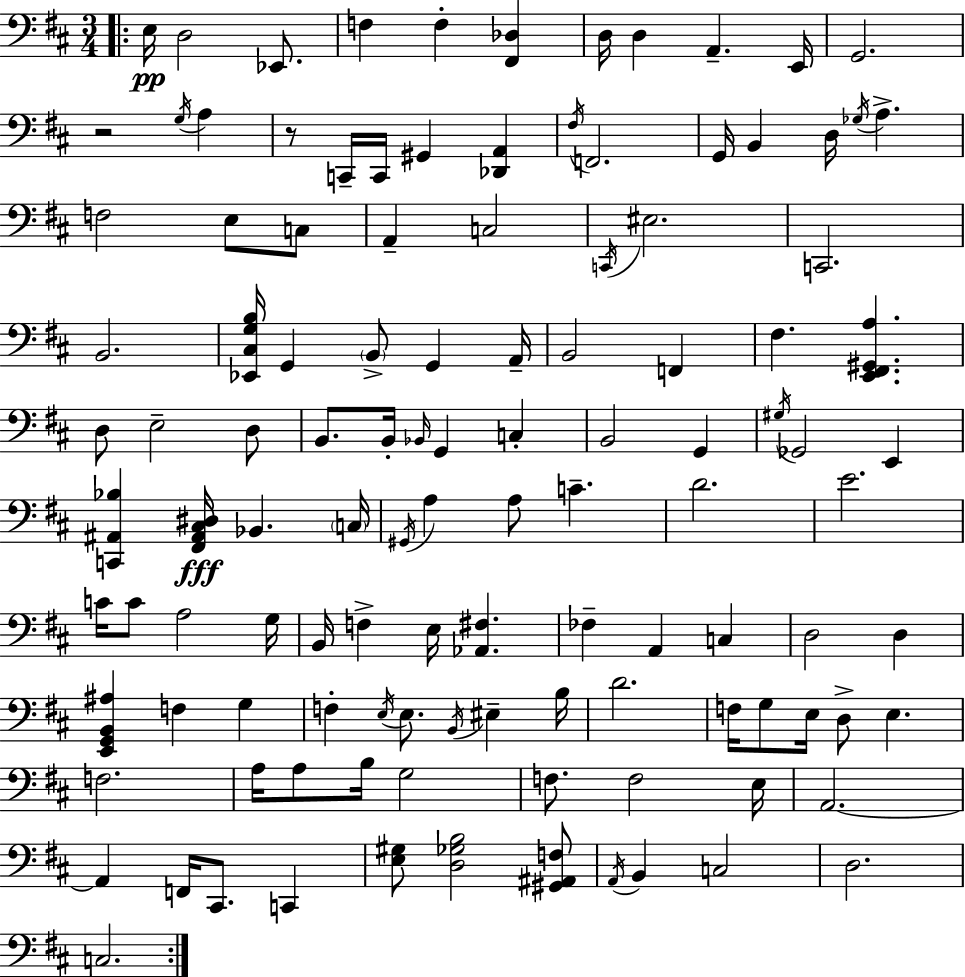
X:1
T:
M:3/4
L:1/8
K:D clef=bass
|: !pp!E,/2 D,4 _E,,3/2 | =F,2 .=F,2 [^F,,_D,]2 | D,/2 D,2 !tenuto!A,,3 E,,/2 | G,,6 |
z4 {/G,/2} A,2 | z !tenuto!=C,,/2 =C,,/2 ^G,,2 [_D,,A,,]2 | {/F,/2} =F,,6 | G,,/2 B,,2 D,/2 {/_G,/2} !accent!A,3 |
=F,4 E, =C, | !tenuto!A,,2 =C,4 | {/=C,,/2} ^E,6 | =C,,6 |
B,,6 | [_E,,C,G,B,]/2 G,,2 !accent!B,, G,,2 !tenuto!A,,/2 | B,,4 =F,,2 | F,3 [E,,F,,^G,,A,]3 |
D, !tenuto!E,4 D, | B,,3/2 .B,,/2 {_B,,/2} G,,2 .=C,2 | B,,4 G,,2 | {/^G,/2} _G,,4 E,,2 |
[=C,,^A,,_B,]2 !fff![F,,^A,,^C,^D,]/2 _B,,3 =C,/2 | {/^G,,/2} A,2 A, !tenuto!=C3 | D6 | E6 |
=C/2 =C A,4 G,/2 | B,,/2 !accent!=F,2 E,/2 [_A,,^F,]3 | !tenuto!_F,2 A,,2 =C,2 | D,4 D,2 |
[E,,G,,B,,^A,]2 =F,2 G,2 | .=F,2 {/E,/2} E,3/2 {/B,,/2} !tenuto!^E,2 B,/2 | D6 | =F,/2 G, E,/2 !accent!D, E,3 |
=F,6 | A,/2 A, B,/2 G,4 | =F,3/2 =F,4 E,/2 | A,,6- |
A,,2 =F,,/2 C,,3/2 =C,,2 | [E,^G,] [D,_G,B,]4 [^G,,^A,,=F,] | {/A,,/2} B,,2 =C,4 | D,6 |
=C,6 :|